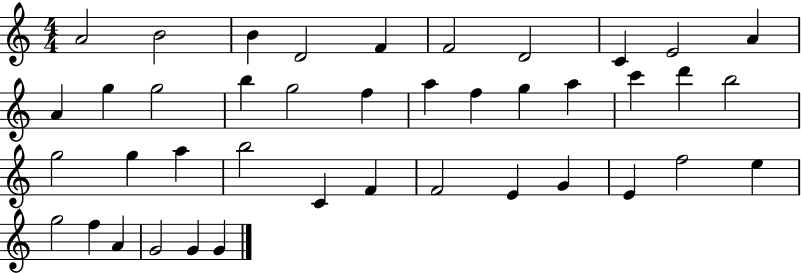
X:1
T:
M:4/4
L:1/8
K:C
A4 B4 | B2 D4 F2 | F4 D4 | C2 E4 A2 |
A2 g2 g4 | b2 g4 f2 | a2 f2 g2 a2 | c'2 d'2 b4 |
g4 g2 a2 | b4 C2 F2 | F4 E2 G2 | E2 f4 e2 |
g4 f2 A2 | G4 G2 G2 |]